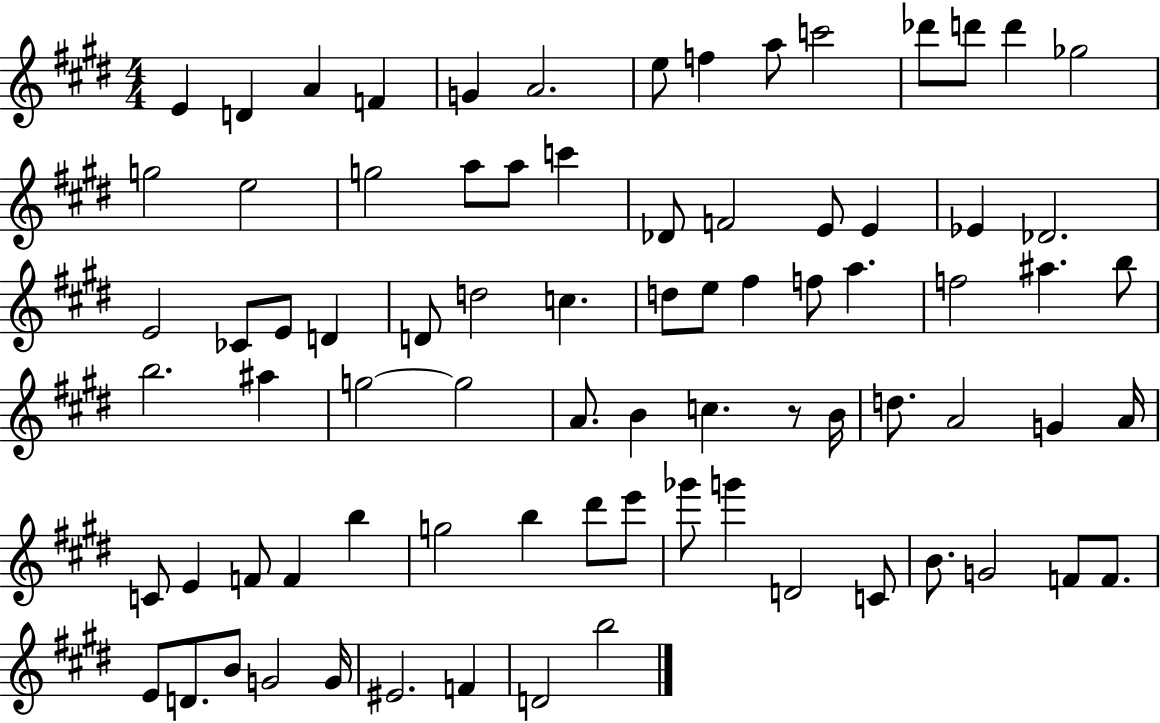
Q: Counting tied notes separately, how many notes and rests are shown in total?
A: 80